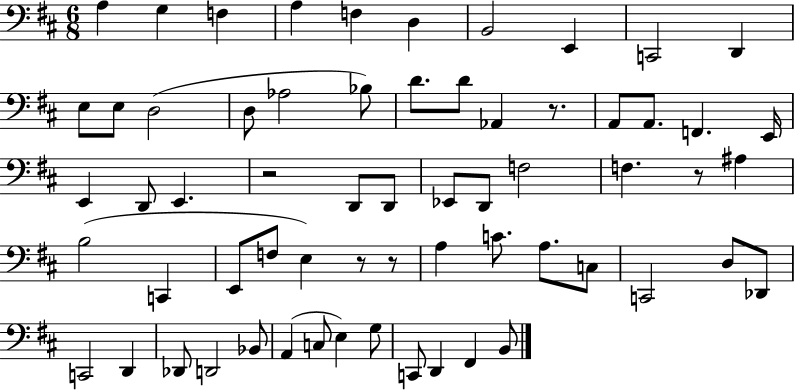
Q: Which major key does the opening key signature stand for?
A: D major